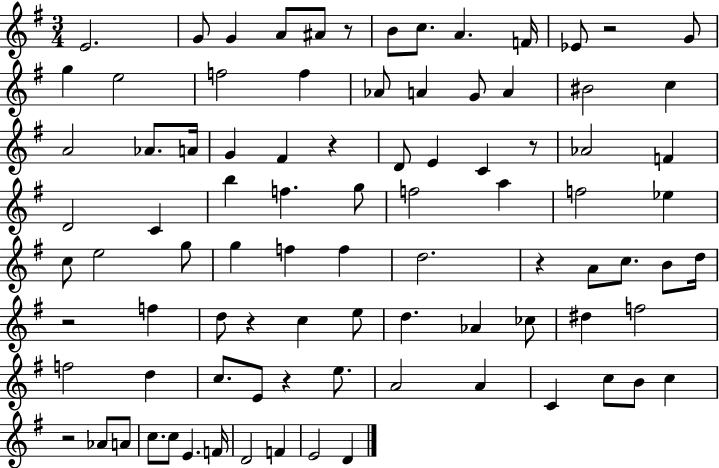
{
  \clef treble
  \numericTimeSignature
  \time 3/4
  \key g \major
  e'2. | g'8 g'4 a'8 ais'8 r8 | b'8 c''8. a'4. f'16 | ees'8 r2 g'8 | \break g''4 e''2 | f''2 f''4 | aes'8 a'4 g'8 a'4 | bis'2 c''4 | \break a'2 aes'8. a'16 | g'4 fis'4 r4 | d'8 e'4 c'4 r8 | aes'2 f'4 | \break d'2 c'4 | b''4 f''4. g''8 | f''2 a''4 | f''2 ees''4 | \break c''8 e''2 g''8 | g''4 f''4 f''4 | d''2. | r4 a'8 c''8. b'8 d''16 | \break r2 f''4 | d''8 r4 c''4 e''8 | d''4. aes'4 ces''8 | dis''4 f''2 | \break f''2 d''4 | c''8. e'8 r4 e''8. | a'2 a'4 | c'4 c''8 b'8 c''4 | \break r2 aes'8 a'8 | c''8. c''8 e'4. f'16 | d'2 f'4 | e'2 d'4 | \break \bar "|."
}